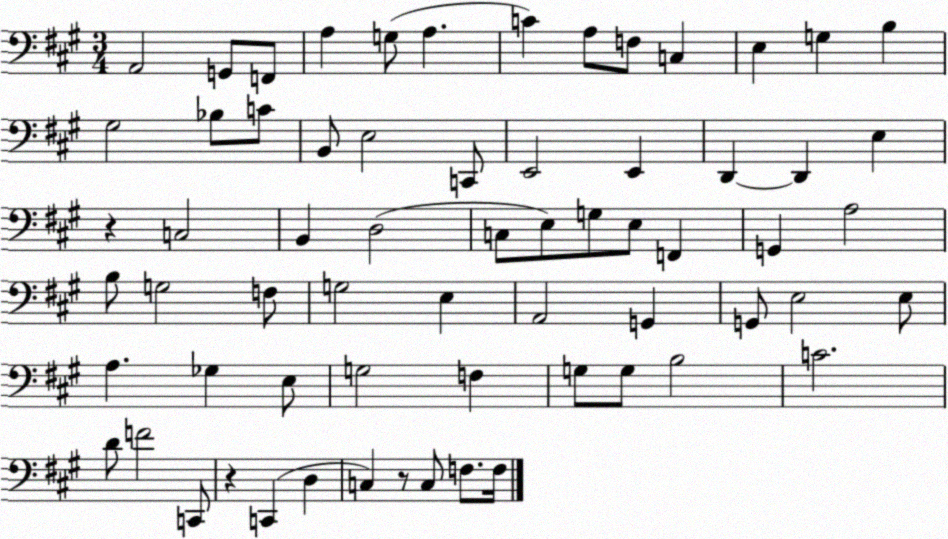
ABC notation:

X:1
T:
M:3/4
L:1/8
K:A clef=bass
A,,4 =G,, =F,, | A,2 (=G, A,3 | =C2) A, =F, =C,2 | E,2 =G,2 B,2 |
G,4 _B, =C | B,, E,4 =C,, | E,,4 E,,2 | D,,2- D,,2 E,2 |
z2 =C,4 | B,,2 (D,4 | =C, E,) =G, E, =F,,2 | =G,,2 A,4 |
B, =G,4 =F, | =G,4 E,2 | A,,4 =G,,2 | =G,, E,4 E, |
A,3 _G,2 E, | =G,4 =F,2 | =G, =G, B,4 | =C6 |
D =F4 =C,, | z2 (=C,,2 D,2 | =C,2) z =C, =F,3/2 =F,/2 |]